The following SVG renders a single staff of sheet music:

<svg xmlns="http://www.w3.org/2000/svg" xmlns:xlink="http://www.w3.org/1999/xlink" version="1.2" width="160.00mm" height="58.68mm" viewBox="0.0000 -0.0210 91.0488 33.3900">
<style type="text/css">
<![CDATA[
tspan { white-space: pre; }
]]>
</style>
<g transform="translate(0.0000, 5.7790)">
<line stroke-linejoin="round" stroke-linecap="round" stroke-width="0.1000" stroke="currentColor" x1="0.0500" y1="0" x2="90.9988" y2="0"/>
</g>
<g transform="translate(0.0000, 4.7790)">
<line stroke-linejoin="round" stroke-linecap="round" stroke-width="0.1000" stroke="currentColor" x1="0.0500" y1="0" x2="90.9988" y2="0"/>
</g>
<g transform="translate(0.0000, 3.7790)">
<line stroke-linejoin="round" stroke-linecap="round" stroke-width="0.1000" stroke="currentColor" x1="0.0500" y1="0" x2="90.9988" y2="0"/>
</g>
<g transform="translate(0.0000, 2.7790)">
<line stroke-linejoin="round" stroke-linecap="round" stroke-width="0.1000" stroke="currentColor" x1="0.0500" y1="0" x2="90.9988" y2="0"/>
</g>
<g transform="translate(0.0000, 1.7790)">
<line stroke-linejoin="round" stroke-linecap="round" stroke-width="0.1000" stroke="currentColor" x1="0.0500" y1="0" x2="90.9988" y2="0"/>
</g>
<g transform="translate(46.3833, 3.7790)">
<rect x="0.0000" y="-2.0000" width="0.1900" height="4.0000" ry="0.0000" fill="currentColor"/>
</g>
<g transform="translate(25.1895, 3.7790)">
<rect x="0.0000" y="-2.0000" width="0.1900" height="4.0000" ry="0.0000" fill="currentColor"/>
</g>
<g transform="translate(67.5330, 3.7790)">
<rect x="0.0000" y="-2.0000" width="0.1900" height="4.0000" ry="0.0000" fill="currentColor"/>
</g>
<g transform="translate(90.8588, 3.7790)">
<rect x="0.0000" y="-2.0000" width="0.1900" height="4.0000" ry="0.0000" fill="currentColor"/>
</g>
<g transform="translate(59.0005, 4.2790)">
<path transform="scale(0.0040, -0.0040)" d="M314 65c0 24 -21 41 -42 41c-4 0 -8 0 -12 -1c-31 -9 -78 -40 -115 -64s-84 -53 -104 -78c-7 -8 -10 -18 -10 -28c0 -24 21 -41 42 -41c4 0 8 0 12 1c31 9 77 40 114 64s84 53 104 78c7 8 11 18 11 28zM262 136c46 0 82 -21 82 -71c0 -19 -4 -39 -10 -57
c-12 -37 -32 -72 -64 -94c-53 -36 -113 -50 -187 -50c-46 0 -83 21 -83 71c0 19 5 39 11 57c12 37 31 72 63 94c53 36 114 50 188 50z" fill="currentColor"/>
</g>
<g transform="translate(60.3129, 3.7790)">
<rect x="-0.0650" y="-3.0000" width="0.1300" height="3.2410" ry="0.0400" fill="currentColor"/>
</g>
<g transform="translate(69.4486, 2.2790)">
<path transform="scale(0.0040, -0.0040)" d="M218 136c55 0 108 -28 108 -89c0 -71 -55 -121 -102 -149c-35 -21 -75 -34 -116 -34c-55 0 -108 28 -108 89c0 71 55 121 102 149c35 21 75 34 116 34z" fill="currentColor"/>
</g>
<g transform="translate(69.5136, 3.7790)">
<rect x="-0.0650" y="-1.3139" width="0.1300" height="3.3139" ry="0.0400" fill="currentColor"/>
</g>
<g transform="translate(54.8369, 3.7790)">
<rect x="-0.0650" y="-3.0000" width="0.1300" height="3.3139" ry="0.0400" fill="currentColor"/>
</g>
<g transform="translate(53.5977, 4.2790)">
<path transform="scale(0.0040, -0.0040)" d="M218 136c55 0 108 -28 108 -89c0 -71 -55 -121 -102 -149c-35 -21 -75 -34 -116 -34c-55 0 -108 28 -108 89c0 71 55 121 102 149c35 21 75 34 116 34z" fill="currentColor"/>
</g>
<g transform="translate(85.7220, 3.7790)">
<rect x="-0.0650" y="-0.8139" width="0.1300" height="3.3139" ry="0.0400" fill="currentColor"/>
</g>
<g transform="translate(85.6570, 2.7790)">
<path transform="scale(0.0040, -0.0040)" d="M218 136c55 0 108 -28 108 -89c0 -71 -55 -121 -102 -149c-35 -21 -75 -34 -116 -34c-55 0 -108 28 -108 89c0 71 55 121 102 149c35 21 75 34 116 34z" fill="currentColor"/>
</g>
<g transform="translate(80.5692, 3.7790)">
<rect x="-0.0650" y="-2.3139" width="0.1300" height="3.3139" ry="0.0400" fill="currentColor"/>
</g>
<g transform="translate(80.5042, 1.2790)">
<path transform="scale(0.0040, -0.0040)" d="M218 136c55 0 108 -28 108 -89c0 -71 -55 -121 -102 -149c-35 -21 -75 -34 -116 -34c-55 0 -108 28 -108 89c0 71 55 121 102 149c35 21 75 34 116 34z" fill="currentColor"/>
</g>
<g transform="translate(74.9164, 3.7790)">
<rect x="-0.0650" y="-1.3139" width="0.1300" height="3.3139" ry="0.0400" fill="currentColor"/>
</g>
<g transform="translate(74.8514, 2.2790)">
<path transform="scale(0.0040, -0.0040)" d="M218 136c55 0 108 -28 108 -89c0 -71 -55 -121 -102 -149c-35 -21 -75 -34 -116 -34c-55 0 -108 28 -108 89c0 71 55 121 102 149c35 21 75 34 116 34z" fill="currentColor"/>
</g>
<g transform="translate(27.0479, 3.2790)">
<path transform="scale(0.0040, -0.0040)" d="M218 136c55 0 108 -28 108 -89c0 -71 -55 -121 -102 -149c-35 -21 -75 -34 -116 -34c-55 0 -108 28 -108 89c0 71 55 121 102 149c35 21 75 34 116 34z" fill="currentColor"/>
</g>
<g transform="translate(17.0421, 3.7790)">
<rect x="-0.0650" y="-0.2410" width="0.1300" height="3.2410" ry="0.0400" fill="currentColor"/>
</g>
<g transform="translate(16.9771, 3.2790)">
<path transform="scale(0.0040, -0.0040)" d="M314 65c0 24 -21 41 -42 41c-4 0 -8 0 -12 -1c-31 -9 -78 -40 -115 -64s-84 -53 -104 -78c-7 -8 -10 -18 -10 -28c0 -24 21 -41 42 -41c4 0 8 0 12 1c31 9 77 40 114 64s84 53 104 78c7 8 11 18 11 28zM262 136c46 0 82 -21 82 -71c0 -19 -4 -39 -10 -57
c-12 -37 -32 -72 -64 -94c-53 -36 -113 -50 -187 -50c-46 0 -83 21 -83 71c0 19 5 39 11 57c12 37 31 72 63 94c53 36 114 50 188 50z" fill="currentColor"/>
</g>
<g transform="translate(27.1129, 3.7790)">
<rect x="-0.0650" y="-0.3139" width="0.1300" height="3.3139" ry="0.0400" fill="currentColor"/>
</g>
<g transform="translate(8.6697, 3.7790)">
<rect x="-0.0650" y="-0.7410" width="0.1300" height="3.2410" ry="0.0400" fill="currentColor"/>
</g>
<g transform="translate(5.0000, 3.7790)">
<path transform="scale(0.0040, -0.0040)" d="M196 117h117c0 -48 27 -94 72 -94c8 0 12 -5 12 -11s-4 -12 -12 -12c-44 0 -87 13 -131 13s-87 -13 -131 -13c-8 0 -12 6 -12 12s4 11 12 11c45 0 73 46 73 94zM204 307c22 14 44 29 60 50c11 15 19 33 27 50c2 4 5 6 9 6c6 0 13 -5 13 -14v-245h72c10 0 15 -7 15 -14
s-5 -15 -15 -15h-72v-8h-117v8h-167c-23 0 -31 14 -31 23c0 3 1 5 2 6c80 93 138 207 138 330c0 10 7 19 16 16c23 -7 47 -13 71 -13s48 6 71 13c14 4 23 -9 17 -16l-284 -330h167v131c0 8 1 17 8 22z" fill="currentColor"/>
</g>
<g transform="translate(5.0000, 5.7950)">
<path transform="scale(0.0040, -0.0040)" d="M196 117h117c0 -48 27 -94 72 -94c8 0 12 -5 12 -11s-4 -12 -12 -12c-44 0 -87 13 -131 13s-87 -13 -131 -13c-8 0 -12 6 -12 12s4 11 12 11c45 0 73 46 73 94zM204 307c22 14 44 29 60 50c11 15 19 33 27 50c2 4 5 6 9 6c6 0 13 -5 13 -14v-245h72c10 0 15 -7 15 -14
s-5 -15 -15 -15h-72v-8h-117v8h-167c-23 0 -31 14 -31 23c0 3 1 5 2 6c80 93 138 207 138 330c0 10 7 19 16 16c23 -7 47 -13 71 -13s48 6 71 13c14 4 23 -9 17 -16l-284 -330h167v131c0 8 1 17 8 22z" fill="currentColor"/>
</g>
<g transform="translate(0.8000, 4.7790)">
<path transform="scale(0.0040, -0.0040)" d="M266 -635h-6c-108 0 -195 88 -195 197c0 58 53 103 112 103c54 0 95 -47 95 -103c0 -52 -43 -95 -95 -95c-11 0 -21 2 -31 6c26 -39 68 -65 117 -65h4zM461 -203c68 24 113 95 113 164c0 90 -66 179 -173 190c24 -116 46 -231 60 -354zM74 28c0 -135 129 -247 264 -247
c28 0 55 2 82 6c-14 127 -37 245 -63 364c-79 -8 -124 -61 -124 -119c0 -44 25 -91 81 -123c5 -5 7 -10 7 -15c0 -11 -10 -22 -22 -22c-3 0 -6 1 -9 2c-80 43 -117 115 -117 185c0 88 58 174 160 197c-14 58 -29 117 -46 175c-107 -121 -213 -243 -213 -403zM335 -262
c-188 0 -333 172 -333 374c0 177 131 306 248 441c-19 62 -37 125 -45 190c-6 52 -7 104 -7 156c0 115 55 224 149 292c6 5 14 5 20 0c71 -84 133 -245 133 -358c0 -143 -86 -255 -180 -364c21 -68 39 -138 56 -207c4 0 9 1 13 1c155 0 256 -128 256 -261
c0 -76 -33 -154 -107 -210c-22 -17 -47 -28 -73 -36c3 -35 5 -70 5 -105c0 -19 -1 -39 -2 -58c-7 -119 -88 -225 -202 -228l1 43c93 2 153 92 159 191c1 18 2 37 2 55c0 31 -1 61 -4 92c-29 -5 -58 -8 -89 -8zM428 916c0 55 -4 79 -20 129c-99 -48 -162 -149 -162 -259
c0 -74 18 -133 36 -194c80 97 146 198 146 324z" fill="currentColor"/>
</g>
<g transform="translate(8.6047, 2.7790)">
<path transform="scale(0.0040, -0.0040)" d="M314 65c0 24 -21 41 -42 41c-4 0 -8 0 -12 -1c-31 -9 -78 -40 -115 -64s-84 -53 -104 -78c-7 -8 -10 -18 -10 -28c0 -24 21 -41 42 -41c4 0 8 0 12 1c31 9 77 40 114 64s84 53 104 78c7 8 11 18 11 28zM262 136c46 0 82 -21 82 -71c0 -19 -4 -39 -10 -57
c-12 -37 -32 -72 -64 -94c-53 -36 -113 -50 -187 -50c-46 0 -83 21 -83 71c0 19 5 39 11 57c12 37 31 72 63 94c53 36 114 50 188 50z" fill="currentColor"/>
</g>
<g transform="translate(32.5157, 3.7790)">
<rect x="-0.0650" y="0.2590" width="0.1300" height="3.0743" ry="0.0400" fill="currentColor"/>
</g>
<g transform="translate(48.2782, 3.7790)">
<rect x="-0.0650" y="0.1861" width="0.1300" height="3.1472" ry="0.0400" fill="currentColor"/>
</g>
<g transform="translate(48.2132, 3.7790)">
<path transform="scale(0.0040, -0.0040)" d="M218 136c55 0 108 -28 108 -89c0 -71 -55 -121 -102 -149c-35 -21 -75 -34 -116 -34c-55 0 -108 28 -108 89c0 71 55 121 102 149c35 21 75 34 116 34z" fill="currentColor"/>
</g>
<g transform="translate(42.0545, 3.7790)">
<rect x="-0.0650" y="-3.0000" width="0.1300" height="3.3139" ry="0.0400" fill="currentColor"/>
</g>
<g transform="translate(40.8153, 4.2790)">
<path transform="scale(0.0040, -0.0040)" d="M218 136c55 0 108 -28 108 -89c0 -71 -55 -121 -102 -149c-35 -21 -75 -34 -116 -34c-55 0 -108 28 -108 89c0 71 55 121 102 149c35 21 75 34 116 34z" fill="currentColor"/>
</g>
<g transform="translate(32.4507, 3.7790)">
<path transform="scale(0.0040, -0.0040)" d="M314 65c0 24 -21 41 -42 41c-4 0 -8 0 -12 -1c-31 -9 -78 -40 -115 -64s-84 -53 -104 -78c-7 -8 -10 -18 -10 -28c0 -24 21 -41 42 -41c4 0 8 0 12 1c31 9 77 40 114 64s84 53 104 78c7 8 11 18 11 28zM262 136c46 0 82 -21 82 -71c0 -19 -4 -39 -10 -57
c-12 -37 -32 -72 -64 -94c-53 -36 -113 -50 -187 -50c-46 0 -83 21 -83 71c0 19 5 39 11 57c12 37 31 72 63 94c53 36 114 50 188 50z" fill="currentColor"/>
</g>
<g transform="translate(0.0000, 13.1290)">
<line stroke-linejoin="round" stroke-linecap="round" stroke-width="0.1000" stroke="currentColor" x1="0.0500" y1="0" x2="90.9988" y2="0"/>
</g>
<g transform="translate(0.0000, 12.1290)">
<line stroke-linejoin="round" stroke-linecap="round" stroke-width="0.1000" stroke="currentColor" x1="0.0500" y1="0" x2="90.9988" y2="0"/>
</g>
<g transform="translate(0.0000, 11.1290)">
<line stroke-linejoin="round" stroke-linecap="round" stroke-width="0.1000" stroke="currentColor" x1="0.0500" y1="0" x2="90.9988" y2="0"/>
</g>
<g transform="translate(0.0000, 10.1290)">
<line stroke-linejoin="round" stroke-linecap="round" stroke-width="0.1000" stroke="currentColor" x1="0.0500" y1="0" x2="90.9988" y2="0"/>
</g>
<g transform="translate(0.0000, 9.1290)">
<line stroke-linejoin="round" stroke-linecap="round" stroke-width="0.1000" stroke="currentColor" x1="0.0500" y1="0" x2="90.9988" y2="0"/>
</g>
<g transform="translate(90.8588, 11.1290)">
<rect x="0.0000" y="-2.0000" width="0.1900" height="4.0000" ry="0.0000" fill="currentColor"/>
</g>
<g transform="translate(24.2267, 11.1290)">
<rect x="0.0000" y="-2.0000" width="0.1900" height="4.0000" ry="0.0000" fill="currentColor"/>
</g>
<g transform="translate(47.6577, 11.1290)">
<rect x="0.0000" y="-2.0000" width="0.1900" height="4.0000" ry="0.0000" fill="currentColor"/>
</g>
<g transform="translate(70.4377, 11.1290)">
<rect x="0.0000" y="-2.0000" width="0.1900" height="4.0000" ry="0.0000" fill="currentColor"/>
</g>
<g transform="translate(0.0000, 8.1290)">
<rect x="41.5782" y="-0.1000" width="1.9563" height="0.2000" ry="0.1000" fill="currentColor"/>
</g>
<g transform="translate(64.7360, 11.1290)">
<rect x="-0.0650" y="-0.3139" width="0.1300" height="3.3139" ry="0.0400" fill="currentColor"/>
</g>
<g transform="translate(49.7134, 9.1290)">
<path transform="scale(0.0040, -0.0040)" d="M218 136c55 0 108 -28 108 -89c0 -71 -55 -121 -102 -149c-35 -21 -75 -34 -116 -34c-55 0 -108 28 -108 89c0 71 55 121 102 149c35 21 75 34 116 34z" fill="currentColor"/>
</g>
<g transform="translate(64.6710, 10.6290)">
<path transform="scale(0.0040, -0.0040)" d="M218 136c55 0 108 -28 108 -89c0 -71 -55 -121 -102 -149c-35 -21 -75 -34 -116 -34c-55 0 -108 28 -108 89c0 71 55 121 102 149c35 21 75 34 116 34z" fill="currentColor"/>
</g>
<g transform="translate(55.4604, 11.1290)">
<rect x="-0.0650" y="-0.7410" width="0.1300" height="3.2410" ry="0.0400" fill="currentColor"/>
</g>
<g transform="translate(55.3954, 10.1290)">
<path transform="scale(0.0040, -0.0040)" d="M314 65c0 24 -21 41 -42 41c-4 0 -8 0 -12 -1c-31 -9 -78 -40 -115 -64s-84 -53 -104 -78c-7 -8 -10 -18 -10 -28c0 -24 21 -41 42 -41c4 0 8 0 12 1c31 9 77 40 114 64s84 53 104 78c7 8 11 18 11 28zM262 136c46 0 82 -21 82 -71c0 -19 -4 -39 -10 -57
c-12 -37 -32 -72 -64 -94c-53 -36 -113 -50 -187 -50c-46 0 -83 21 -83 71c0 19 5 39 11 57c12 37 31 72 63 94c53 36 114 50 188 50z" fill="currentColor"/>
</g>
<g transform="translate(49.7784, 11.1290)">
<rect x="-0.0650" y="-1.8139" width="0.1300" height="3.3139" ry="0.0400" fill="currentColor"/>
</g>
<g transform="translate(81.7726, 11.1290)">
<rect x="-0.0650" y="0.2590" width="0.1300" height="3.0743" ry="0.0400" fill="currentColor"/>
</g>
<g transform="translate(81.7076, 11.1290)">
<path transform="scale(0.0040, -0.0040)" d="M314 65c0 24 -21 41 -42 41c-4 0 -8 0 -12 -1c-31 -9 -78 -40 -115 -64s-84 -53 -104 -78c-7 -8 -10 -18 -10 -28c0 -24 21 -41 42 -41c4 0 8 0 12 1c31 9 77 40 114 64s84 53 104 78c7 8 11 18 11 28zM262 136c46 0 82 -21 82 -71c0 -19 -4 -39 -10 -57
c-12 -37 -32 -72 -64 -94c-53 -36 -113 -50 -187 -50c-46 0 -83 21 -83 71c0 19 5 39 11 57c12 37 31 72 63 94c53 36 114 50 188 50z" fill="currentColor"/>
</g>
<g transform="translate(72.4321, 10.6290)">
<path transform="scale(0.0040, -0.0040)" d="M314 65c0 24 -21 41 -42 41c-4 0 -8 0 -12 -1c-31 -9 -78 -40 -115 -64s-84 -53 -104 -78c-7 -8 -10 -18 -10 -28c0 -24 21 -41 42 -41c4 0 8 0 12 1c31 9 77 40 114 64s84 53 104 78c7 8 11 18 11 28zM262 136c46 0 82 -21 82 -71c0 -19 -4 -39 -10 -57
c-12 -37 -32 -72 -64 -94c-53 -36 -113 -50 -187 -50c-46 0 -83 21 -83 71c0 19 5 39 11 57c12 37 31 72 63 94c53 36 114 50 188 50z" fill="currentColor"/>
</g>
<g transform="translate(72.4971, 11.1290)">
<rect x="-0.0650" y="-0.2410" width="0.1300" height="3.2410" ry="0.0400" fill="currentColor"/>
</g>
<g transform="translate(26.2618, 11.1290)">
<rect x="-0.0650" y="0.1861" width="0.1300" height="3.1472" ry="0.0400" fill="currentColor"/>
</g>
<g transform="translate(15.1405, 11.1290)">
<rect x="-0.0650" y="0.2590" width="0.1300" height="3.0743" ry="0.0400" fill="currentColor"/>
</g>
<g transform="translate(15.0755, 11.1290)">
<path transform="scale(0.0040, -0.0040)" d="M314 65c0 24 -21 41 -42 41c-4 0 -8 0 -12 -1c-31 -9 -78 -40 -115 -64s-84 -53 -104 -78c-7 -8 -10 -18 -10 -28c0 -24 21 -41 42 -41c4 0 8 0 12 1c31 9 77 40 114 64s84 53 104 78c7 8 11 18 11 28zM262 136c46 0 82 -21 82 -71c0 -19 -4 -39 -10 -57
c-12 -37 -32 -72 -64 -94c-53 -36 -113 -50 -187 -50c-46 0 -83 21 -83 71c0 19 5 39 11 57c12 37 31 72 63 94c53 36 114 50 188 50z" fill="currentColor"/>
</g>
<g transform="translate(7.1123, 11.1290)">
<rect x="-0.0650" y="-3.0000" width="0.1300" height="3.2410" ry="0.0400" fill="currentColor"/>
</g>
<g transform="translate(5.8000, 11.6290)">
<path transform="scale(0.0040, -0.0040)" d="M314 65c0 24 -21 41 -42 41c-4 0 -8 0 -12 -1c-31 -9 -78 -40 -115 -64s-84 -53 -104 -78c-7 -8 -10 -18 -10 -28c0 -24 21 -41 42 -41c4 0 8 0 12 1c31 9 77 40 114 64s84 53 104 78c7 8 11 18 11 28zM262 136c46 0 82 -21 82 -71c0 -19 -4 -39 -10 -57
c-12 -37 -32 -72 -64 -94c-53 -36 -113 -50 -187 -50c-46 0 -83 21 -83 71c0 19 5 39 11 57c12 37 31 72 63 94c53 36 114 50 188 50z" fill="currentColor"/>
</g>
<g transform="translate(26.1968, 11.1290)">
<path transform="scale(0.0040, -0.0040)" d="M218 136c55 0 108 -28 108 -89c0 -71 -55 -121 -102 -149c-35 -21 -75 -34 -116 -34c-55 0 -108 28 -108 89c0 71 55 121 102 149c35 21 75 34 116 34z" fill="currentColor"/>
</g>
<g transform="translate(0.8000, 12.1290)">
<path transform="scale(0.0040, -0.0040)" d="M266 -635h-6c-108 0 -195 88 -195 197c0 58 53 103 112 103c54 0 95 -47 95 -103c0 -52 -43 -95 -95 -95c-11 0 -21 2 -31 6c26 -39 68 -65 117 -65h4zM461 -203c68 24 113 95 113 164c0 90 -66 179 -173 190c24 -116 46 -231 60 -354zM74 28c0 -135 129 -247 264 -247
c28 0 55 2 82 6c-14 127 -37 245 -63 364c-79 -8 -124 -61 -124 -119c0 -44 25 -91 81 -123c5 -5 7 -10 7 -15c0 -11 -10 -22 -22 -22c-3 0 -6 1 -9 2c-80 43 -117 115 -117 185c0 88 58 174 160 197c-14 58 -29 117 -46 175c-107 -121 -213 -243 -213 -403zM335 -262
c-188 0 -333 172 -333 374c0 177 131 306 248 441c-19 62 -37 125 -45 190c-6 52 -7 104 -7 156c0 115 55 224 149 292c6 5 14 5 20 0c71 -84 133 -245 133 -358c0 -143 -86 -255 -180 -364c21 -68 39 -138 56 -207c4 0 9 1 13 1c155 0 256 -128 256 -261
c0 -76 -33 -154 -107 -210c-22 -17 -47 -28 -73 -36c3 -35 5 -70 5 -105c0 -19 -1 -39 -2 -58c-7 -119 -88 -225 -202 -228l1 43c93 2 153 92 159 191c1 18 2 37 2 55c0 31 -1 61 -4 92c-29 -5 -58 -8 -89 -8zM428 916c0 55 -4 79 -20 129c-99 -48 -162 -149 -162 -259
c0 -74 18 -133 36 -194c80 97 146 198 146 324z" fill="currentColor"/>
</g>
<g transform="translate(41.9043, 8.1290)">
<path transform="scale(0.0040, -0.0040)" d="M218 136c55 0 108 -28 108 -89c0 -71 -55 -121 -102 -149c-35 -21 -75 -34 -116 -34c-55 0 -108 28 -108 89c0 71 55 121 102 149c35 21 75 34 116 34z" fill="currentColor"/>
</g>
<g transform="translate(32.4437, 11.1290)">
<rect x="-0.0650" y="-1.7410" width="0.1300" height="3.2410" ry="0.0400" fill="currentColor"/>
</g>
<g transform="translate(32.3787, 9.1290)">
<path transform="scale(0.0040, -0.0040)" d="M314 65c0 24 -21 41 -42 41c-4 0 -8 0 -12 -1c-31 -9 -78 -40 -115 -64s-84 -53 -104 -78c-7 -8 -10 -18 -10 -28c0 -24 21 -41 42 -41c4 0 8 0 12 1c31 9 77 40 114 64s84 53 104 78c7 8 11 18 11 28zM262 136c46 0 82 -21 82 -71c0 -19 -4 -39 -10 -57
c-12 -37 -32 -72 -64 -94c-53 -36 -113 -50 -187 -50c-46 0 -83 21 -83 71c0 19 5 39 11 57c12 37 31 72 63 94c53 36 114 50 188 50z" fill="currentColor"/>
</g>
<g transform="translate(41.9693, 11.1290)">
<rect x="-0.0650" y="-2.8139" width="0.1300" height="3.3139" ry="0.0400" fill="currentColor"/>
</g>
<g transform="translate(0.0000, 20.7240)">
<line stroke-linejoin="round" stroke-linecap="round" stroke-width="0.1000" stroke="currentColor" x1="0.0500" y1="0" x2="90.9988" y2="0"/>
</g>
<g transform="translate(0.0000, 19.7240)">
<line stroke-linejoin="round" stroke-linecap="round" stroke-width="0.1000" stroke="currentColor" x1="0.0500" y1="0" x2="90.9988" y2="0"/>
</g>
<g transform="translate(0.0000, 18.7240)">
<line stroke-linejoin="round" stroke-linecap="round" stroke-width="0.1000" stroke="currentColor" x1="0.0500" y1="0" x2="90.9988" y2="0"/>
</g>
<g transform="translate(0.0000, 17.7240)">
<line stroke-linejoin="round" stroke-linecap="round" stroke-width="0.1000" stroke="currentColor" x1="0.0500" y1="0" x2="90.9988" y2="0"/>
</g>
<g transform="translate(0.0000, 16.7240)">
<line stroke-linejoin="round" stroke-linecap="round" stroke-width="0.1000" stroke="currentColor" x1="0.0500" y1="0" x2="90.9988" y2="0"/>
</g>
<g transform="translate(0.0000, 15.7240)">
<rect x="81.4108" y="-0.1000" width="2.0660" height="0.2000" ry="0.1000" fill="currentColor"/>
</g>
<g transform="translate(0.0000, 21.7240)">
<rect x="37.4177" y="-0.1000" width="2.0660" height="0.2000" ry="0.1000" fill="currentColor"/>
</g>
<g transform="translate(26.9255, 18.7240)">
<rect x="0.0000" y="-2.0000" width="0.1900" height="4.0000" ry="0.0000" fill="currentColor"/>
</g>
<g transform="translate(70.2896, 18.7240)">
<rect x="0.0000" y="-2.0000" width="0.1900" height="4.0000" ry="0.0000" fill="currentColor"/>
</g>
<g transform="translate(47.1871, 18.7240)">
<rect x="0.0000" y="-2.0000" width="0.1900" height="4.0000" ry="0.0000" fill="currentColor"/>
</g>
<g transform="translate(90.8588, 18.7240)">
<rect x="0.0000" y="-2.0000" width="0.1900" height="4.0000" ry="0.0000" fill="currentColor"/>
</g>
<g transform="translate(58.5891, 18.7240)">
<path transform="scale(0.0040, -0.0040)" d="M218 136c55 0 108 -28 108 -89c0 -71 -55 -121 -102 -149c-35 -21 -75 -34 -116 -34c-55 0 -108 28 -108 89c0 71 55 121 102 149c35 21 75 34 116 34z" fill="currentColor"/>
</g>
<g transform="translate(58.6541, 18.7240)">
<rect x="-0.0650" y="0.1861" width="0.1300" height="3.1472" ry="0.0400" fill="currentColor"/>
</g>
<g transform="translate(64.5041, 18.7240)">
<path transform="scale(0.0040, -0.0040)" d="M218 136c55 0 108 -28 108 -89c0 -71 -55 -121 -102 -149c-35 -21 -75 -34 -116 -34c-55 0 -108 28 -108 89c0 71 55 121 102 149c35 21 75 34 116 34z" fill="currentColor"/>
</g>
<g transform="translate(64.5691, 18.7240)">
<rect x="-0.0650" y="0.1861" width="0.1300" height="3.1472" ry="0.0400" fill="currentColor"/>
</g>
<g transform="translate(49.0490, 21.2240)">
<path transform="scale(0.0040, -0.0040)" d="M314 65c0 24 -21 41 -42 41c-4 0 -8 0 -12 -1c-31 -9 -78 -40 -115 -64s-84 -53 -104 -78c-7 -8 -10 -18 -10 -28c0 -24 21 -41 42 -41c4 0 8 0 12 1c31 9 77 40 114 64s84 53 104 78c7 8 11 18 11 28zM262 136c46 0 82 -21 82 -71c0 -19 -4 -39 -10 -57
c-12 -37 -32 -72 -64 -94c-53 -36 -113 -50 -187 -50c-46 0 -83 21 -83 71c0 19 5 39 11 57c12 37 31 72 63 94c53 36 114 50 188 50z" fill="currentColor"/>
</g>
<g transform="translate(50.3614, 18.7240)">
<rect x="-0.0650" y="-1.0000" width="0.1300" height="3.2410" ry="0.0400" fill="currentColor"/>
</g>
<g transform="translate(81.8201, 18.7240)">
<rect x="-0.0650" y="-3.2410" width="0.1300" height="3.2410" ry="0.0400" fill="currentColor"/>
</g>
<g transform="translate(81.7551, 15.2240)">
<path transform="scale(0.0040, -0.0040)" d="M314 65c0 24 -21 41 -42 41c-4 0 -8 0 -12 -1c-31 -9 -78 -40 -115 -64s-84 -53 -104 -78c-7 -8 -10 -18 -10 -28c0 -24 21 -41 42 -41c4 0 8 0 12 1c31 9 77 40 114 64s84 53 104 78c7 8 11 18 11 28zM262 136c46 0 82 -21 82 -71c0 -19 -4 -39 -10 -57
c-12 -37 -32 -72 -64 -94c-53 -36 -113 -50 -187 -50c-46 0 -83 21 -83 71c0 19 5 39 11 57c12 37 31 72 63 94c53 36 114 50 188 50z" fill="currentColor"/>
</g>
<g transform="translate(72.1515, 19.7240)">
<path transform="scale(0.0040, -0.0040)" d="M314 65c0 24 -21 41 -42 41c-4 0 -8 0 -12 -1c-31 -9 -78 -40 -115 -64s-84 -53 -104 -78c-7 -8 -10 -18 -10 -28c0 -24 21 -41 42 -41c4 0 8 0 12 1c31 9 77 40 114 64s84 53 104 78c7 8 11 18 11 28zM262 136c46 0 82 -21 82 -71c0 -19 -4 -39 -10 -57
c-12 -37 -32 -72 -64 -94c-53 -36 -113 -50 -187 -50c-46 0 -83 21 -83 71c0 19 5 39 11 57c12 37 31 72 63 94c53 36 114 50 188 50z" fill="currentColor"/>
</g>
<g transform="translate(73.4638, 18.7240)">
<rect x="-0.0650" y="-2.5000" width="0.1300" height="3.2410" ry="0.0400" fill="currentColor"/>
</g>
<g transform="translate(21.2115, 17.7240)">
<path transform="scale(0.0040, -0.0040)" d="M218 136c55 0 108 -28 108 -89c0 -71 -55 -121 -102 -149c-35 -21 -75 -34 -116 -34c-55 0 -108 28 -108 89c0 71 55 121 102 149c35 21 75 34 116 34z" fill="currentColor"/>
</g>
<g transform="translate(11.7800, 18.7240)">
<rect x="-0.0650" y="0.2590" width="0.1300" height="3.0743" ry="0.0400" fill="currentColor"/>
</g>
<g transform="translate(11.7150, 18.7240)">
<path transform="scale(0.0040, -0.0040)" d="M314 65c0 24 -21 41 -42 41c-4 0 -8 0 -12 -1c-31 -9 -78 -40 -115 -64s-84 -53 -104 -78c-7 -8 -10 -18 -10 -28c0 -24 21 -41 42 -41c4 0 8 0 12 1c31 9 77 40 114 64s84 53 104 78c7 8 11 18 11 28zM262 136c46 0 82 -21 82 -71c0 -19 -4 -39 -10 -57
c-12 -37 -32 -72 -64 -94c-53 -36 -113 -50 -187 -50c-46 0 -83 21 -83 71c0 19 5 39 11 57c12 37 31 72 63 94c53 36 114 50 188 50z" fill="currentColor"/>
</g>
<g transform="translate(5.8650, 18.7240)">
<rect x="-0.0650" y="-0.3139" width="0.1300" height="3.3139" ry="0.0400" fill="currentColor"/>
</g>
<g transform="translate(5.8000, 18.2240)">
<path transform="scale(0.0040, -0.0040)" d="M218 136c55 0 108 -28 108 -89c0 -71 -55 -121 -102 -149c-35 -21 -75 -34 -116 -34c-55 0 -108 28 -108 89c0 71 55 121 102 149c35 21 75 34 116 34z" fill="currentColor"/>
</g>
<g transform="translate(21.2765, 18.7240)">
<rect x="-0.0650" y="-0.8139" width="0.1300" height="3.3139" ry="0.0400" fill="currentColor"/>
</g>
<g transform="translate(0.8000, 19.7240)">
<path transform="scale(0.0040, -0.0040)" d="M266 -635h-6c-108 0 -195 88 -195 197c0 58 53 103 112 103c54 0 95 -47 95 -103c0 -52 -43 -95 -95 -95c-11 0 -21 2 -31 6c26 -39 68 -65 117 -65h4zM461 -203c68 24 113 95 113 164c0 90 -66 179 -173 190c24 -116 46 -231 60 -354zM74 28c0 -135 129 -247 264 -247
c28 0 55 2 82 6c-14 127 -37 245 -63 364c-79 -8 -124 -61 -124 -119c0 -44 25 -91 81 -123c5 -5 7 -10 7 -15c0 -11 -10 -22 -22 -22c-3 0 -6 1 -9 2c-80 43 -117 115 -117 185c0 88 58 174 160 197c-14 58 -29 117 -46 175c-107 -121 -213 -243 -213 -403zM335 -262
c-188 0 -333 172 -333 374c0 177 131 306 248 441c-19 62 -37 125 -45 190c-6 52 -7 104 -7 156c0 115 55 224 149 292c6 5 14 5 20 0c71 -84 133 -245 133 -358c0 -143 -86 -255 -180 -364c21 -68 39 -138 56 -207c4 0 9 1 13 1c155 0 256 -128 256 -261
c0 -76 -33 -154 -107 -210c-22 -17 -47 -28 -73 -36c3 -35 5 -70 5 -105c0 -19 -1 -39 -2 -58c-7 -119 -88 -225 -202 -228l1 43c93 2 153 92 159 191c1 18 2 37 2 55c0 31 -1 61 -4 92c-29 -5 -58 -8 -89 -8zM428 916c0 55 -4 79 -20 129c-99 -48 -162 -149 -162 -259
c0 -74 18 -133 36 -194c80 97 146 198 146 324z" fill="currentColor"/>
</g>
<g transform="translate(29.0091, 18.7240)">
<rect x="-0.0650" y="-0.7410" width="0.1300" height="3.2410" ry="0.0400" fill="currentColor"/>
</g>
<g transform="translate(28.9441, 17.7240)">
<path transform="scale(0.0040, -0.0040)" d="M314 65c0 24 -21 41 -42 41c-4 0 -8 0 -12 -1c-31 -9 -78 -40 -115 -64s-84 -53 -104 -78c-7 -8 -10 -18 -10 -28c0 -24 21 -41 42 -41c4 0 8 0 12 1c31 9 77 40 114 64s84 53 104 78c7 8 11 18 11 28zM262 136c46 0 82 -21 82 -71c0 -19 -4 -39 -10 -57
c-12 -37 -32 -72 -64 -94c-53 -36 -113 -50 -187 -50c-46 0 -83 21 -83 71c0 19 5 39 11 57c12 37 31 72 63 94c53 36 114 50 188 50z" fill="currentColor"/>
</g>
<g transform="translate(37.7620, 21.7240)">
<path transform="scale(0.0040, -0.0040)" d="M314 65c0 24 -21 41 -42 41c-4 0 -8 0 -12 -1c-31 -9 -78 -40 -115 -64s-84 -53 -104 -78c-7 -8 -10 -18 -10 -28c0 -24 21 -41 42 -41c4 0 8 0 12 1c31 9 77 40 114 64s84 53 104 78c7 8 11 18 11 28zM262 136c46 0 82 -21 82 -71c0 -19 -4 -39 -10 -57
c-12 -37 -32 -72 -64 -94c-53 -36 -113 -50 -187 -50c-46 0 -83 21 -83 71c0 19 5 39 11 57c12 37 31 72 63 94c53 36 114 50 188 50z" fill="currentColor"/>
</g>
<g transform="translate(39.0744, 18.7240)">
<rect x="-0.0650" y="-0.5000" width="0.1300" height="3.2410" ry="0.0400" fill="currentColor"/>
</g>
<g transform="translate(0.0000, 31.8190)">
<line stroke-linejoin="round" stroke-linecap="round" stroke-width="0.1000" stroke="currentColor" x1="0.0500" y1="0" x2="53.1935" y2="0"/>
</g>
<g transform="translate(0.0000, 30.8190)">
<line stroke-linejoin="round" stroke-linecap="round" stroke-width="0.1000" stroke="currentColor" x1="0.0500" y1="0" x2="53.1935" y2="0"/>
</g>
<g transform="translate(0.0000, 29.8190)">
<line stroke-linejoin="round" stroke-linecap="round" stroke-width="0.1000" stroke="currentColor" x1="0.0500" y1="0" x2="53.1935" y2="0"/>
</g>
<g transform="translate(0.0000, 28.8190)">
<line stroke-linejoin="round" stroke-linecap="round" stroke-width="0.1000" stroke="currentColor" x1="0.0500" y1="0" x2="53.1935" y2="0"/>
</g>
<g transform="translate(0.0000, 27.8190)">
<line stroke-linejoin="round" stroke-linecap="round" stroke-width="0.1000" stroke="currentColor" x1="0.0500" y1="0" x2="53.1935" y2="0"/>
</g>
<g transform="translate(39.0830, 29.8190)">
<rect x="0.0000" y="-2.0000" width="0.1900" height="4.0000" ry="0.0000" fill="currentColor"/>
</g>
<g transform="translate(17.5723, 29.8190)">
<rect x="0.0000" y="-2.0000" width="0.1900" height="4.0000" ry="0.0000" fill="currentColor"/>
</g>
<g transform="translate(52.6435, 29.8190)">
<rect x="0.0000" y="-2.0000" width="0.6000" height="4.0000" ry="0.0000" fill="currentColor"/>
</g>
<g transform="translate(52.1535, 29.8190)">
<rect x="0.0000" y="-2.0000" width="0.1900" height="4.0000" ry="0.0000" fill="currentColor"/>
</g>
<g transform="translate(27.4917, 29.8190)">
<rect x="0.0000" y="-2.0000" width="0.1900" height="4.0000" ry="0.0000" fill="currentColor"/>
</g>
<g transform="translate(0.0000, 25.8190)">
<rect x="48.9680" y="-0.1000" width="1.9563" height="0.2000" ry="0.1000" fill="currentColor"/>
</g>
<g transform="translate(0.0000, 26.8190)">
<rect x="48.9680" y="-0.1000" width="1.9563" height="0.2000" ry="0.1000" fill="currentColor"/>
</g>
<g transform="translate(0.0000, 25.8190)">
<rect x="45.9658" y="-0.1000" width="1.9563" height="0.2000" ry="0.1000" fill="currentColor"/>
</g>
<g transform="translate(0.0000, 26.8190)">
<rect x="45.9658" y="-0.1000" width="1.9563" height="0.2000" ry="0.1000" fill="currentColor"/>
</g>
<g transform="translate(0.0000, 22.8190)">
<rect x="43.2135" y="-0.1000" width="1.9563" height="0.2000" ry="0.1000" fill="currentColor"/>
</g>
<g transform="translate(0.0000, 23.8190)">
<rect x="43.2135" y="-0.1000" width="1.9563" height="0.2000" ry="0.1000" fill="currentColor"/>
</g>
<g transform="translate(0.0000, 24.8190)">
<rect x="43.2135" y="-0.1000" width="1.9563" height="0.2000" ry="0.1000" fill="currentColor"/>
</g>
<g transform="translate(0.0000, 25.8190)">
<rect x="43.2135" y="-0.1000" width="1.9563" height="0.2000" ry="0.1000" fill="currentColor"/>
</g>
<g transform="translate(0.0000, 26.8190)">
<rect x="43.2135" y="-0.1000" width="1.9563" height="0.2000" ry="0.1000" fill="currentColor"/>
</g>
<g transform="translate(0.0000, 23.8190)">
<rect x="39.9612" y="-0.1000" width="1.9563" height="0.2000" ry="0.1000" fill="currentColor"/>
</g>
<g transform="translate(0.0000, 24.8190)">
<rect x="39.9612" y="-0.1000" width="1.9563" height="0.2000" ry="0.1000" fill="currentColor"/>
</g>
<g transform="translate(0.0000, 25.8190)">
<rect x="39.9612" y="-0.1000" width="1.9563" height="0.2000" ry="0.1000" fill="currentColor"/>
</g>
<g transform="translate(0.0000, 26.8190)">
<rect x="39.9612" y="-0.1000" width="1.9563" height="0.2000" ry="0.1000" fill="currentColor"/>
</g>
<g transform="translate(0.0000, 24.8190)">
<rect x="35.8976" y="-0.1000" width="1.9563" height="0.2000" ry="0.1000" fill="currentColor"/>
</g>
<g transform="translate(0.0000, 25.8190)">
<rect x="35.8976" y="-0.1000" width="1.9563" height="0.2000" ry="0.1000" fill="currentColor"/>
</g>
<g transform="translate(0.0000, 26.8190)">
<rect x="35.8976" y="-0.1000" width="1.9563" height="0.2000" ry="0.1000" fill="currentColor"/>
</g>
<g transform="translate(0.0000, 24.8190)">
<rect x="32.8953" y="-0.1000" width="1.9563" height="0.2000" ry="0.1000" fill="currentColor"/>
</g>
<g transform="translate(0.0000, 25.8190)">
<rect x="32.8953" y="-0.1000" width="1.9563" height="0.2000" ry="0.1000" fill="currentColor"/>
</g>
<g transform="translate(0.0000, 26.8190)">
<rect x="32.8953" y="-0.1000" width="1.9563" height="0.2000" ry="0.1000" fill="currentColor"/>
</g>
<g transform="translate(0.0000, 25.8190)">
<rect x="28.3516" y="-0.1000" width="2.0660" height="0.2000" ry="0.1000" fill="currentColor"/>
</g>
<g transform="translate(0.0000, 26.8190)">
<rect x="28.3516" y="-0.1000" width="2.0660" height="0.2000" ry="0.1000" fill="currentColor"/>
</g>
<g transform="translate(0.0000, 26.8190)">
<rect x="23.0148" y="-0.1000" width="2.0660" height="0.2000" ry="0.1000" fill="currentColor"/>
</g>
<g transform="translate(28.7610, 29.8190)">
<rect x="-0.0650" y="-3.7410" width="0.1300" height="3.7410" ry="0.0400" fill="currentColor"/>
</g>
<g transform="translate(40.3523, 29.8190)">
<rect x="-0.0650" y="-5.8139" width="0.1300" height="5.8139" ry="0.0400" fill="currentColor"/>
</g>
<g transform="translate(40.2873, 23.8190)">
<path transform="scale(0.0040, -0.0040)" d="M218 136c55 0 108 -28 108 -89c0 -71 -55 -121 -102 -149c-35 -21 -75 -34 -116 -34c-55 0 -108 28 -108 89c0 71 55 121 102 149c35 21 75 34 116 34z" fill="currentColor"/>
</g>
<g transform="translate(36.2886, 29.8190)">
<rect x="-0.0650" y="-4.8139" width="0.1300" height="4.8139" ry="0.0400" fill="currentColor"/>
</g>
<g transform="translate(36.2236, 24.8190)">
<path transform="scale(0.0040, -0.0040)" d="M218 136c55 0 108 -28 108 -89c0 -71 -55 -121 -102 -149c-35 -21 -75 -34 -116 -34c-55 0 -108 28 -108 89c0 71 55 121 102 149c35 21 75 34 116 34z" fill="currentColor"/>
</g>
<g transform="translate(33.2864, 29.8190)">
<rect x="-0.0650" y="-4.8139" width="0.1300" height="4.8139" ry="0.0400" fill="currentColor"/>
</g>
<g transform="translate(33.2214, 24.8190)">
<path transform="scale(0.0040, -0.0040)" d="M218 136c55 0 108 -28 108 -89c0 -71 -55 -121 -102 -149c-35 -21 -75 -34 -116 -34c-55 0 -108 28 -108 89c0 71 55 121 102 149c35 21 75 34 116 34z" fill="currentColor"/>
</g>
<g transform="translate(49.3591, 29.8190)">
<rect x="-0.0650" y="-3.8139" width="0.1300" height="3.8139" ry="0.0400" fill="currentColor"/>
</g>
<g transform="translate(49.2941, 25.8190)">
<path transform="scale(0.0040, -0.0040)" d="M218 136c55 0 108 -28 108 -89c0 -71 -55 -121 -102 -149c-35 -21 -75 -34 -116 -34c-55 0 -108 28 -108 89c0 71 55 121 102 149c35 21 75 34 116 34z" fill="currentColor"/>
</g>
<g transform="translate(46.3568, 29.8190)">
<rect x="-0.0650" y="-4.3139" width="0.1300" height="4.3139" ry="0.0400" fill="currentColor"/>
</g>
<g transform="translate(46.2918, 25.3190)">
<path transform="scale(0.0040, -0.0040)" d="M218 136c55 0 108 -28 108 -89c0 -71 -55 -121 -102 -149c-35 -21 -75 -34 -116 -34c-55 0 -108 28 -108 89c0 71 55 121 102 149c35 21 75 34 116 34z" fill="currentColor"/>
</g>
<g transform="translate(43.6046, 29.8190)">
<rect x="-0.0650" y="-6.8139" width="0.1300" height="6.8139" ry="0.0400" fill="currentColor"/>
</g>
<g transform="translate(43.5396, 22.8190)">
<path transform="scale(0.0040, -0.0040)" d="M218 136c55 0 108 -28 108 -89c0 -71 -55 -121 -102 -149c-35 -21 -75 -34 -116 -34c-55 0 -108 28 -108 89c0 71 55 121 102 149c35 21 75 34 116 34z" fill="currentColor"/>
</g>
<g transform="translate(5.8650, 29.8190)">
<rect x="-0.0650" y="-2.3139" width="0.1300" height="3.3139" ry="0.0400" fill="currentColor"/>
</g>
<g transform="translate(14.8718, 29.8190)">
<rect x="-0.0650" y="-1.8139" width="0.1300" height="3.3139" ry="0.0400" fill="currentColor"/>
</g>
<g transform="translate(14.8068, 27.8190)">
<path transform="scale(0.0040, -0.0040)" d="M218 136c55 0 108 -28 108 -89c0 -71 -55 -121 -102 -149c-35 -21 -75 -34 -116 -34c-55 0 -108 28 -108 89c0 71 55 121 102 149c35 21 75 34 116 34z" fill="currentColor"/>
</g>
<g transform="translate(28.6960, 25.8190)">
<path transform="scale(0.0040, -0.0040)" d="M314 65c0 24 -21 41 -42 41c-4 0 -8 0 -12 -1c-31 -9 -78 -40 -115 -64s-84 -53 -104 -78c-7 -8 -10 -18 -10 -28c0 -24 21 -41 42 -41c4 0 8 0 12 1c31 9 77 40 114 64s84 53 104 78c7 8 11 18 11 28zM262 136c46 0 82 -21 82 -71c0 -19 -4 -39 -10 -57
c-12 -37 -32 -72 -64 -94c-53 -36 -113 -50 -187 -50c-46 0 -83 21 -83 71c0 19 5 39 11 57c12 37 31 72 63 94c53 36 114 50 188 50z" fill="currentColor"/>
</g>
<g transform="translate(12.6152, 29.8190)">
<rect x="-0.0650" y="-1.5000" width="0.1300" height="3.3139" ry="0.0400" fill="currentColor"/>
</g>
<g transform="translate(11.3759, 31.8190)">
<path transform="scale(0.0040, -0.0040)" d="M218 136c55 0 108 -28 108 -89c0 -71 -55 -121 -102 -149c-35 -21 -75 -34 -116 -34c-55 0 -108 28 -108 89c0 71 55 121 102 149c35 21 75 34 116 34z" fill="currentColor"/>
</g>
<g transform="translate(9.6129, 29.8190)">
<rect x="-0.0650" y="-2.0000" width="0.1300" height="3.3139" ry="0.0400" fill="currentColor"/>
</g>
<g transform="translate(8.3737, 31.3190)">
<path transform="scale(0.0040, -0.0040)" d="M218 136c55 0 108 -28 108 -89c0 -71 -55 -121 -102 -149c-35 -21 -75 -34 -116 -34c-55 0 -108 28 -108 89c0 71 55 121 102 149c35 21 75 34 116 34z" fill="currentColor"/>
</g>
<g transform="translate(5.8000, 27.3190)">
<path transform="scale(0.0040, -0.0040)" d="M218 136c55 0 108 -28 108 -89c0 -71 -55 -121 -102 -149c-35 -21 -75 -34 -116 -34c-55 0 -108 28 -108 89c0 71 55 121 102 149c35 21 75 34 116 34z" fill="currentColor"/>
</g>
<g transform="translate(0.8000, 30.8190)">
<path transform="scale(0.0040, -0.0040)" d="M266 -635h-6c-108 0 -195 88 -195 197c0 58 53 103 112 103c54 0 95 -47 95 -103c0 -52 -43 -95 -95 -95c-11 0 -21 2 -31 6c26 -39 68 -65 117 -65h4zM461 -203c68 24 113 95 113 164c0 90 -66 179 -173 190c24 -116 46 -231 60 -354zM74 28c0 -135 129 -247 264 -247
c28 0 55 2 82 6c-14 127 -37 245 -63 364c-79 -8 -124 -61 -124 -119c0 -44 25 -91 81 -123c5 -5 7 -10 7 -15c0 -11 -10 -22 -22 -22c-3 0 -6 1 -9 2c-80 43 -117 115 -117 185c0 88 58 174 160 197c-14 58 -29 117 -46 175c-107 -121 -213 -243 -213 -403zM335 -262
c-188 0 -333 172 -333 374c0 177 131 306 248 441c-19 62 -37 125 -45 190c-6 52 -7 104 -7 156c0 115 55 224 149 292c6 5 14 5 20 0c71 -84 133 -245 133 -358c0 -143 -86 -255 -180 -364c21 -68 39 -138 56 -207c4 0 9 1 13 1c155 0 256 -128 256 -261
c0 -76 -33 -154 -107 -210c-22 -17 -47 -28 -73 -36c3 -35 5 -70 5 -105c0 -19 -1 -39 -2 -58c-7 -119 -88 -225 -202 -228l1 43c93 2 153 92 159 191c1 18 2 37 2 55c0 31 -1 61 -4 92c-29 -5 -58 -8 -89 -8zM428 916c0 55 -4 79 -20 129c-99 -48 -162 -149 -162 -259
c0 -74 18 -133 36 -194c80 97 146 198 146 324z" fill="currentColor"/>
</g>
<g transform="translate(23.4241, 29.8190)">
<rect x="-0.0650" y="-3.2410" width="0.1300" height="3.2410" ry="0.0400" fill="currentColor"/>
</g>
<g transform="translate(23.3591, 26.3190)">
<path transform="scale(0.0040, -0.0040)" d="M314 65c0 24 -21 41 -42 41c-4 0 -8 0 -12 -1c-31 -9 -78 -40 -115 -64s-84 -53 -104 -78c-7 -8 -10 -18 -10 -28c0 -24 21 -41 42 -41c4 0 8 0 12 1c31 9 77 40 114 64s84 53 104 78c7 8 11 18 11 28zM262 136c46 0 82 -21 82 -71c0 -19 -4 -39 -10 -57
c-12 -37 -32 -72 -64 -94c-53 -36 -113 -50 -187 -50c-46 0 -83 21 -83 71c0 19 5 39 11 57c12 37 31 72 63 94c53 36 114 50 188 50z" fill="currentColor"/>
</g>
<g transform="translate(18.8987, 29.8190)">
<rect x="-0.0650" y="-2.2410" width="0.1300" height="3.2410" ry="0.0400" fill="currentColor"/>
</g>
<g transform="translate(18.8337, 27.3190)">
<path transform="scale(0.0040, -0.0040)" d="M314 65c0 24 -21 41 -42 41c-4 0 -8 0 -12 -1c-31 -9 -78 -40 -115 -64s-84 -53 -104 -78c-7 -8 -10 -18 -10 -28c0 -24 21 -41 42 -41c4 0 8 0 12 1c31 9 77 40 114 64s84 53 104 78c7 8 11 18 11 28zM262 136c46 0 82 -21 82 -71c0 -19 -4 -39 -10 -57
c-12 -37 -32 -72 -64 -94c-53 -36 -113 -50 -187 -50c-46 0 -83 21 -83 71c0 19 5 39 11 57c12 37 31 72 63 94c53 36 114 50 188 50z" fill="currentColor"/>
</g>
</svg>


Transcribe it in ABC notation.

X:1
T:
M:4/4
L:1/8
K:C
d4 c4 | c2 B4 A2 | B2 A2 A4 | e2 e2 g2 d2 |
A4 B4 | B2 f4 a2 | f2 d4 c2 | c4 B4 |
c2 B4 d2 | d4 C4 | D4 B2 B2 | G4 b4 |
g2 F2 E2 f2 | g4 b4 | c'4 e'2 e'2 | g'2 b'2 d'2 c'2 |]